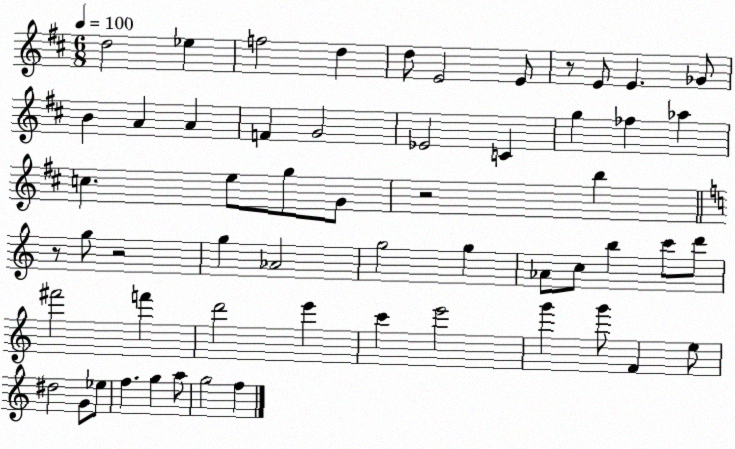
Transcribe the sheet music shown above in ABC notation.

X:1
T:
M:6/8
L:1/8
Q:1/4=100
K:D
d4 _e2 | =f4 d2 | d E4 E | z E E3 _G |
B2 A2 A2 | =F2 G4 | _E4 =C2 | g2 _f2 _a2 |
=c3 e g G | z4 b2 ||
K:Am
z g z4 | g2 _A4 | g4 g2 | _A c b2 c' d' |
^f'4 =f'2 | d'4 e'2 | c'2 e'4 | g'2 g' F2 e |
^d4 G _e | f3 g2 a | g4 f2 |]